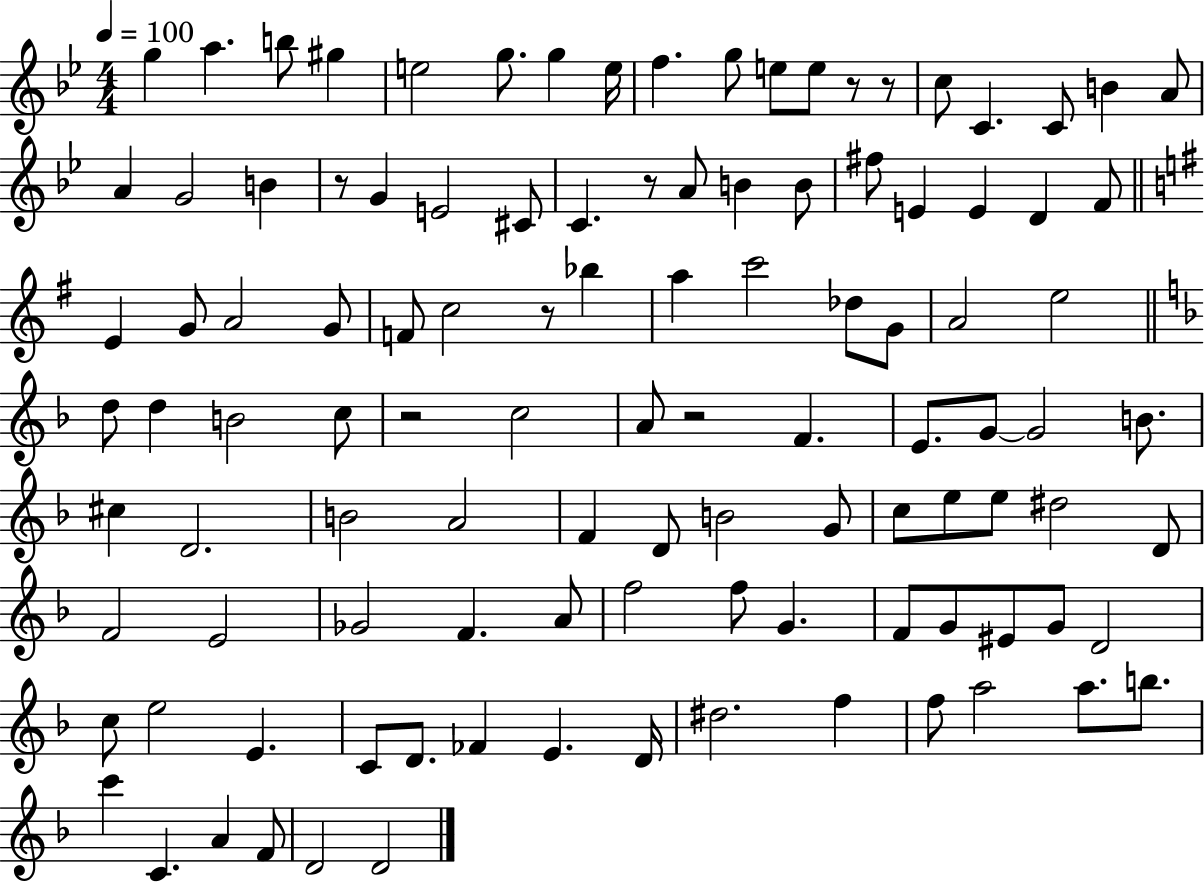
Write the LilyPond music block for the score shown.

{
  \clef treble
  \numericTimeSignature
  \time 4/4
  \key bes \major
  \tempo 4 = 100
  g''4 a''4. b''8 gis''4 | e''2 g''8. g''4 e''16 | f''4. g''8 e''8 e''8 r8 r8 | c''8 c'4. c'8 b'4 a'8 | \break a'4 g'2 b'4 | r8 g'4 e'2 cis'8 | c'4. r8 a'8 b'4 b'8 | fis''8 e'4 e'4 d'4 f'8 | \break \bar "||" \break \key g \major e'4 g'8 a'2 g'8 | f'8 c''2 r8 bes''4 | a''4 c'''2 des''8 g'8 | a'2 e''2 | \break \bar "||" \break \key f \major d''8 d''4 b'2 c''8 | r2 c''2 | a'8 r2 f'4. | e'8. g'8~ g'2 b'8. | \break cis''4 d'2. | b'2 a'2 | f'4 d'8 b'2 g'8 | c''8 e''8 e''8 dis''2 d'8 | \break f'2 e'2 | ges'2 f'4. a'8 | f''2 f''8 g'4. | f'8 g'8 eis'8 g'8 d'2 | \break c''8 e''2 e'4. | c'8 d'8. fes'4 e'4. d'16 | dis''2. f''4 | f''8 a''2 a''8. b''8. | \break c'''4 c'4. a'4 f'8 | d'2 d'2 | \bar "|."
}